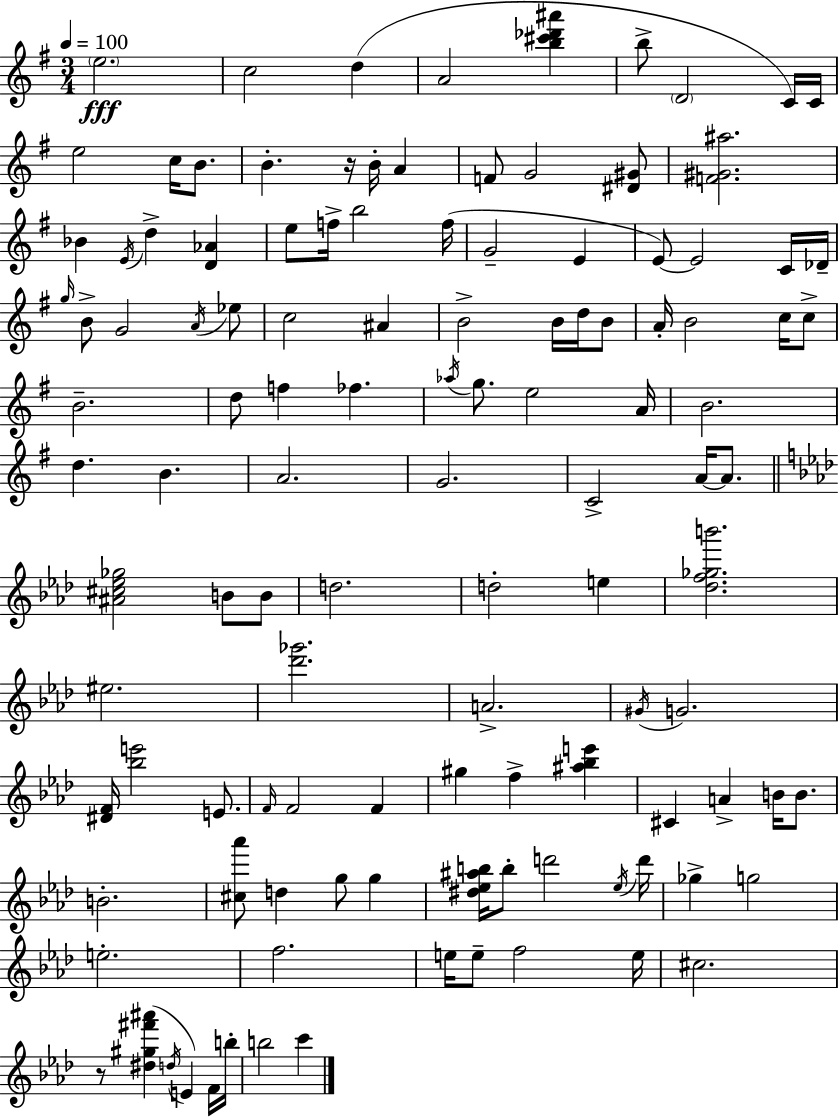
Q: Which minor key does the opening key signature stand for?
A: E minor